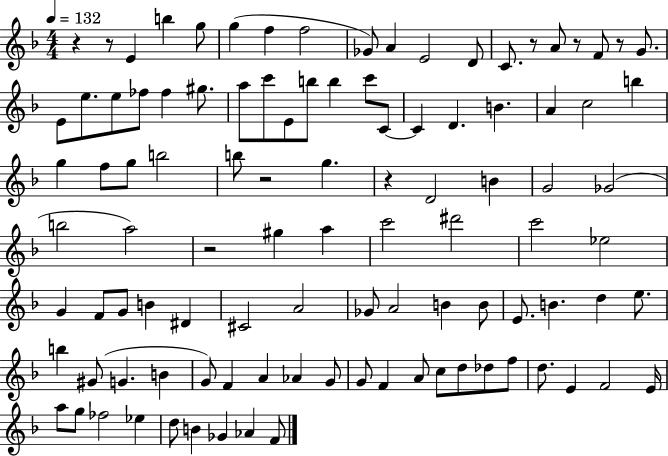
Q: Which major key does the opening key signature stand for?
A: F major